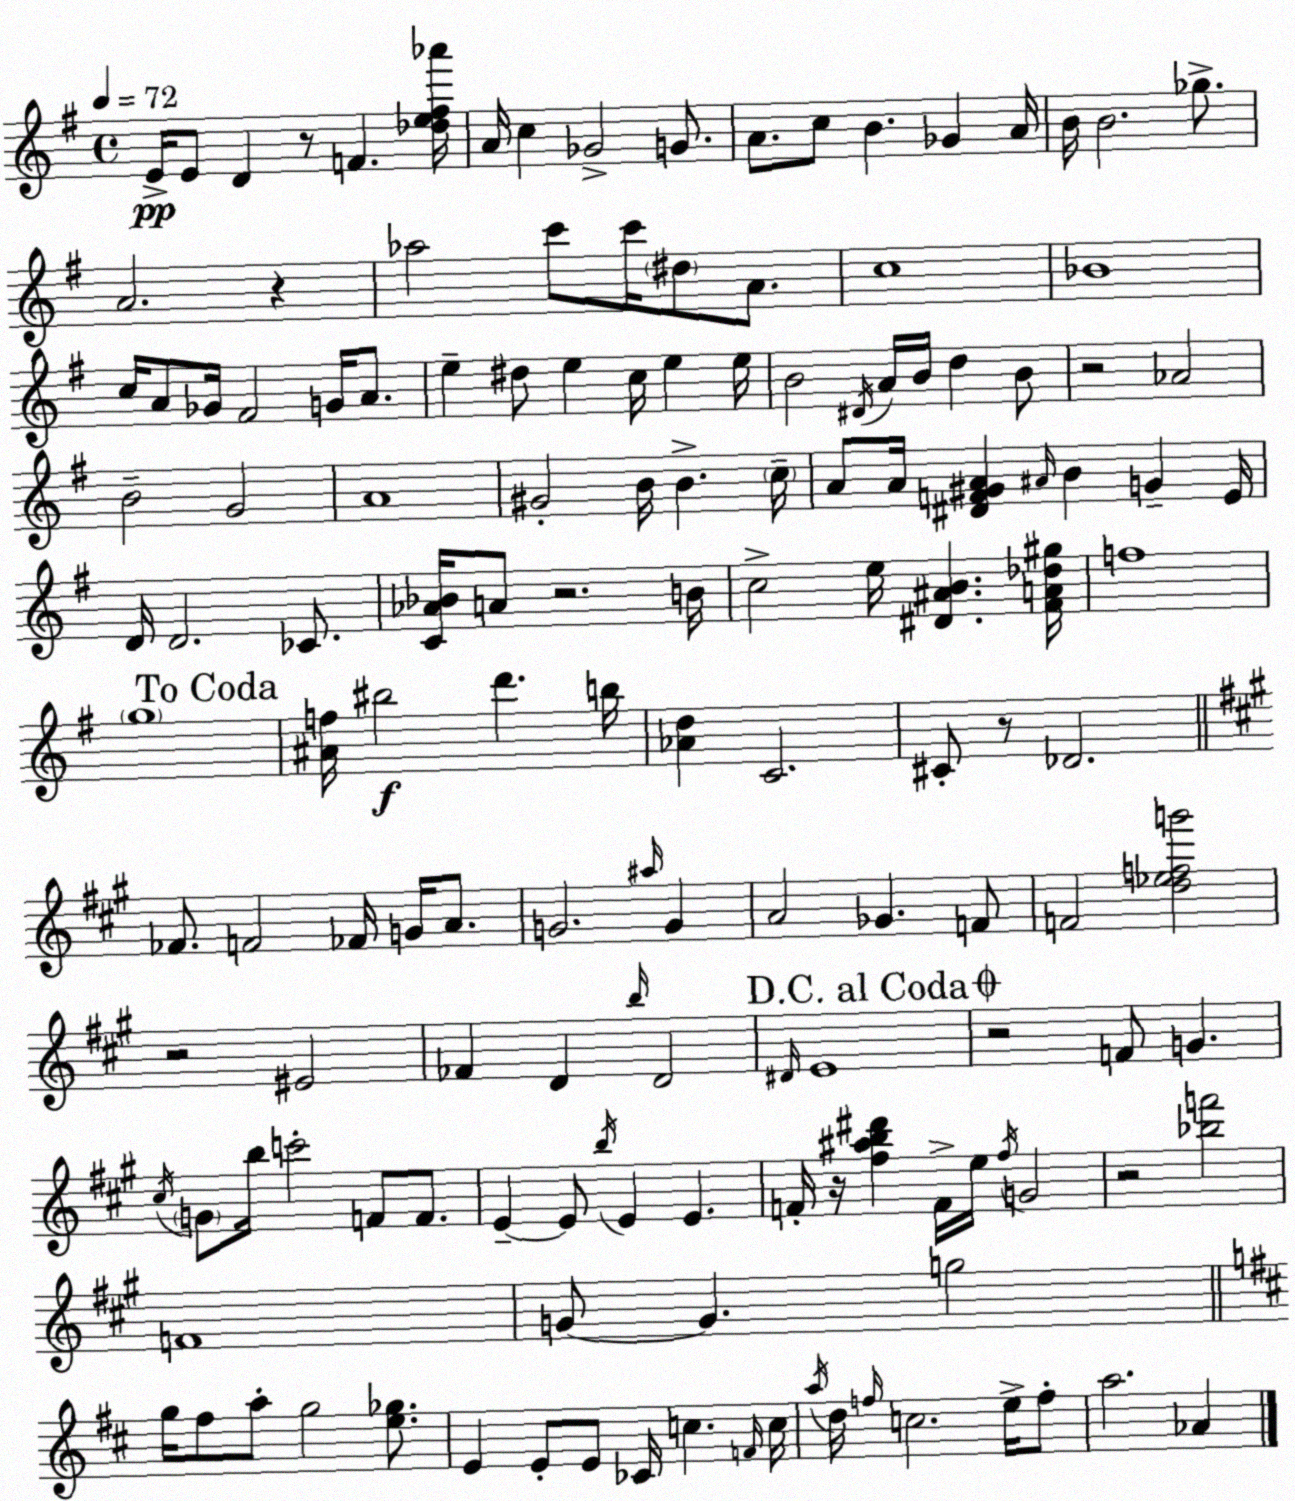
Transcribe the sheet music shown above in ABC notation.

X:1
T:
M:C
L:1/8
Q:1/4=72
K:G
!pp!!accent!E/2 E D2 z =F3 [_de^f_a']/2 | A/2 c2 !accent!_G4 =G3/2 | A3/2 c B3 _G2 A/2 | B/2 B6 !accent!_g3/2 |
A6 z2 | _a4 c' c'/2 ^d =A3/2 | c8 | _B8 |
c/2 A _G/2 F4 =G/2 A3/2 | !tenuto!e2 ^d e2 c/2 e2 e/2 | B4 {/^D/2} A/2 B/2 =d2 B | z4 _A4 |
!tenuto!B4 G4 | A8 | .^G4 B/2 !accent!B3 !tenuto!c/2 | A A/2 [^D=F^GA]2 {^A/2} B2 !tenuto!=G2 E/2 |
D/2 D6 _C3/2 | [C_A_B]/2 =A z6 =B/2 | !accent!c4 e/2 [^D^AB]3 [F=A_d^g]/2 | =f8 |
g8 "^To Coda"| [^A=f]/2 !f!^b4 d'3 =b/2 | [_Ad]2 C6 | .^C z _D6 ||
K:A
_F3/2 =F4 _F/2 =G/2 A3/2 | =G6 {^a/2} =G2 | A4 _G3 =F | =F4 [d_e=f=g']4 |
z4 ^E4 | _F2 D2 {b/2} D4 | {^D/2} E8 "^D.C. al Coda"| !coda!z4 =F =G3 |
{/c/2} =G b/2 .=c'4 =F =F3/2 | !tenuto!E2- E {/b/2} E2 E3 | .=F/2 z/2 [^f^ab^d']2 !accent!=F/2 e/2 {/^f/2} =G4 | z4 [_b=f']4 |
=F8 | =G- =G3 =g4 ||
K:D
g/2 f .a g4 [e_g]3/2 | E2 .E E _C/2 =c3 {=F/2} =c/2 | {/a/2} d/2 {=f/2} =c6 !accent!e/2 .=f | a6 _A2 |]